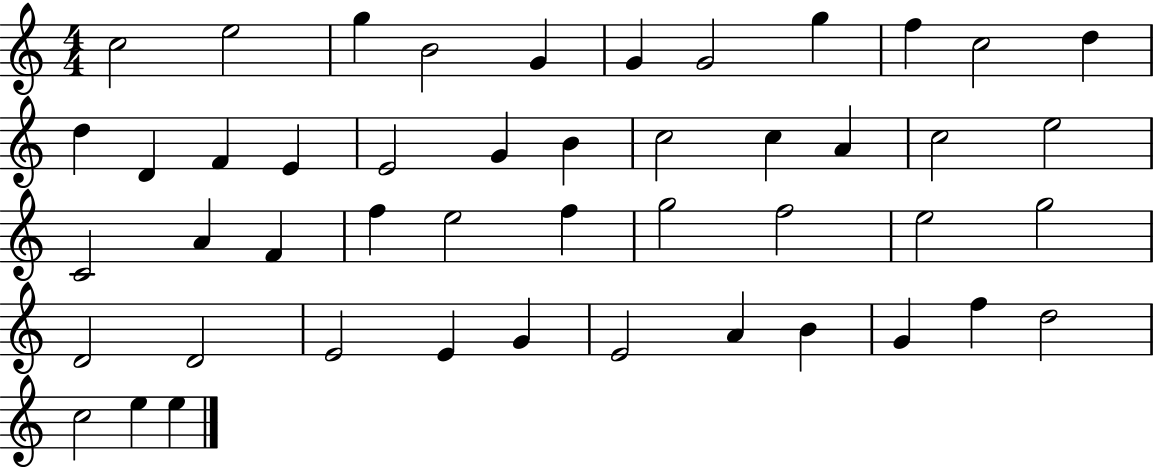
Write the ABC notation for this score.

X:1
T:
M:4/4
L:1/8
K:C
c4 e4 | g2 B4 G2 | G2 G4 g2 | f2 c4 d2 |
d2 D2 F2 E2 | E4 G2 B2 | c4 c2 A2 | c4 e4 |
C4 A2 F2 | f2 e4 f2 | g4 f4 | e4 g4 |
D4 D4 | E4 E2 G2 | E4 A2 B2 | G2 f2 d4 |
c4 e2 e2 |]